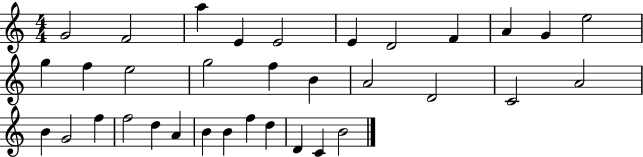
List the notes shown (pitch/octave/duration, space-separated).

G4/h F4/h A5/q E4/q E4/h E4/q D4/h F4/q A4/q G4/q E5/h G5/q F5/q E5/h G5/h F5/q B4/q A4/h D4/h C4/h A4/h B4/q G4/h F5/q F5/h D5/q A4/q B4/q B4/q F5/q D5/q D4/q C4/q B4/h